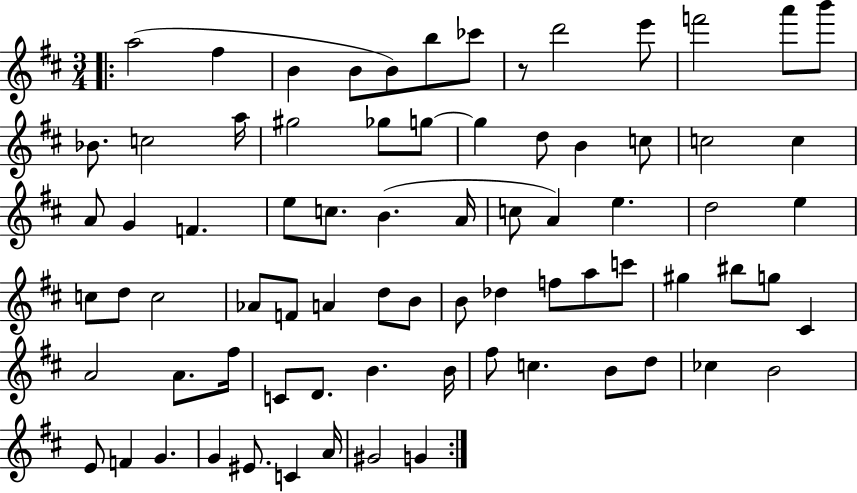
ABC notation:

X:1
T:
M:3/4
L:1/8
K:D
|: (a4 f2 | B2 B B) b _c' | z d'4 e' | =f'4 a' b' |
_B3/2 =c4 a/2 | ^g4 _g =g- | g2 d B2 =c | =c4 =c2 |
A G2 =F3 | e =c3/2 (B3 A/2 | =c A2) e3 | d4 e2 |
=c d =c4 | _A =F =A2 d B | B _d2 =f a =c' | ^g2 ^b =g C2 |
A4 A3/2 f/2 | =C D3/2 B3 B/2 | f =c3 B d | _c2 B4 |
E =F2 G3 | G2 ^E3/2 =C2 A/2 | ^G4 =G2 :|